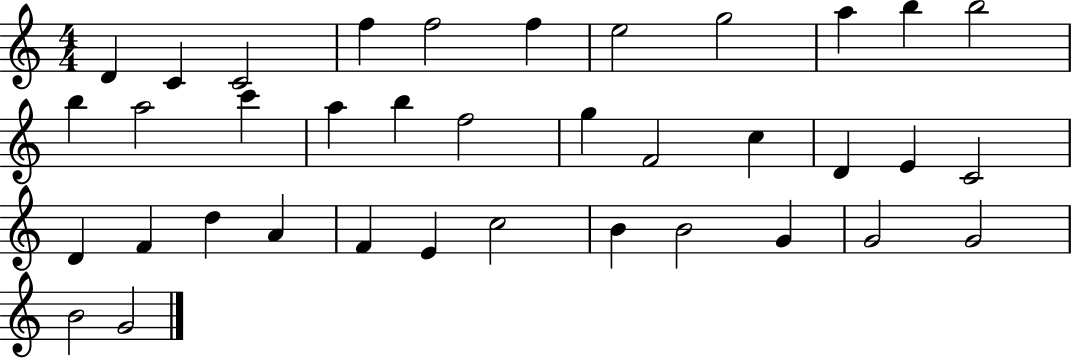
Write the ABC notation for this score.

X:1
T:
M:4/4
L:1/8
K:C
D2 C2 C4 | f2 f4 f2 | e4 g4 | a2 b2 b4 |
b2 a4 c'2 | a2 b2 f4 | g2 F4 c2 | D2 E2 C4 |
D2 F2 d2 A2 | F2 E2 c4 | B2 B4 G2 | G4 G4 |
B4 G4 |]